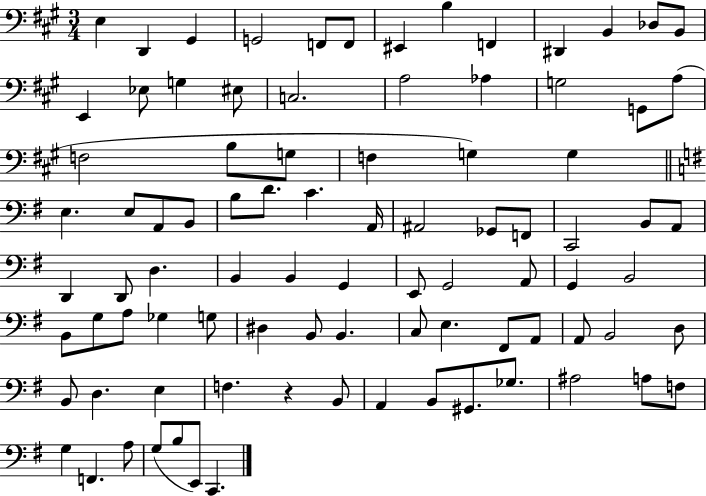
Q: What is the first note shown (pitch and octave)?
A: E3